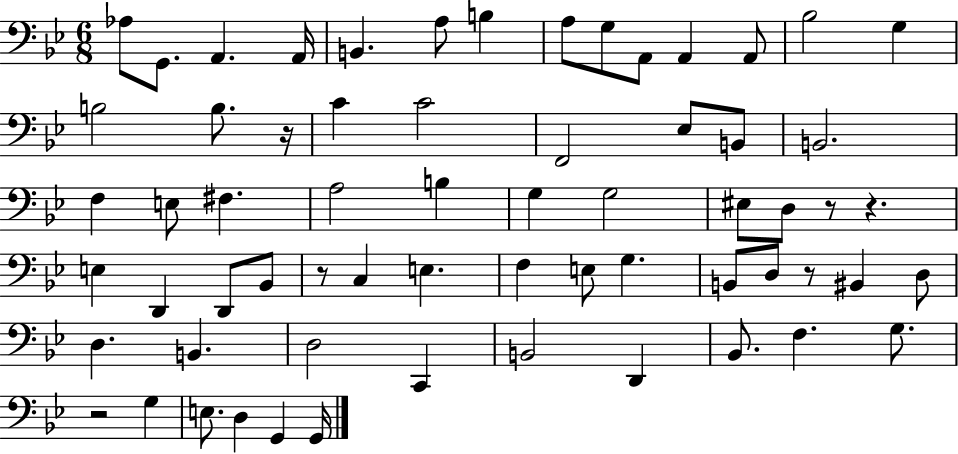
{
  \clef bass
  \numericTimeSignature
  \time 6/8
  \key bes \major
  aes8 g,8. a,4. a,16 | b,4. a8 b4 | a8 g8 a,8 a,4 a,8 | bes2 g4 | \break b2 b8. r16 | c'4 c'2 | f,2 ees8 b,8 | b,2. | \break f4 e8 fis4. | a2 b4 | g4 g2 | eis8 d8 r8 r4. | \break e4 d,4 d,8 bes,8 | r8 c4 e4. | f4 e8 g4. | b,8 d8 r8 bis,4 d8 | \break d4. b,4. | d2 c,4 | b,2 d,4 | bes,8. f4. g8. | \break r2 g4 | e8. d4 g,4 g,16 | \bar "|."
}